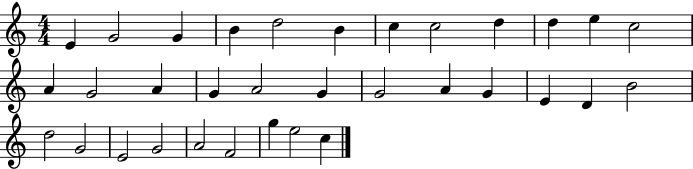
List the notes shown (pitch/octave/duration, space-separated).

E4/q G4/h G4/q B4/q D5/h B4/q C5/q C5/h D5/q D5/q E5/q C5/h A4/q G4/h A4/q G4/q A4/h G4/q G4/h A4/q G4/q E4/q D4/q B4/h D5/h G4/h E4/h G4/h A4/h F4/h G5/q E5/h C5/q